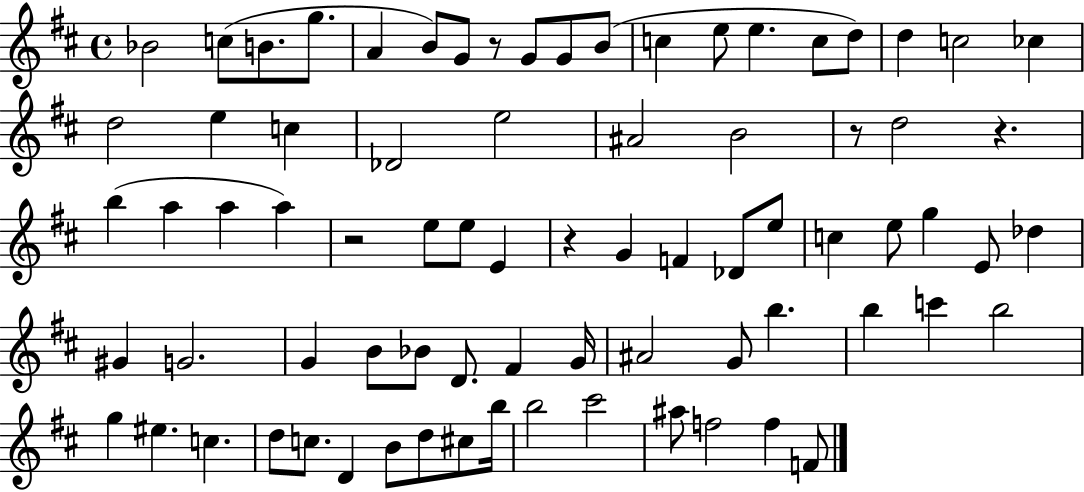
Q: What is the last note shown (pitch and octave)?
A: F4